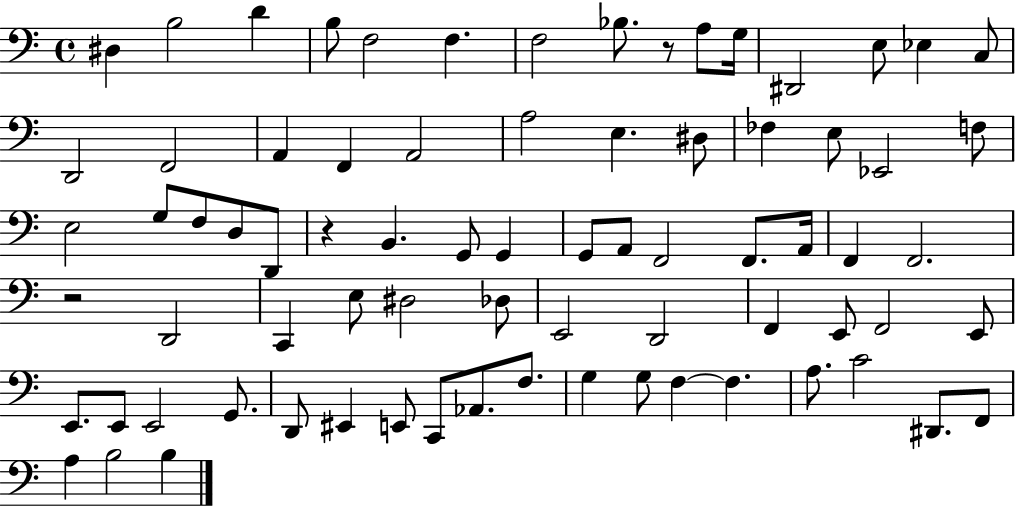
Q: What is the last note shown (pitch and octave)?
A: B3